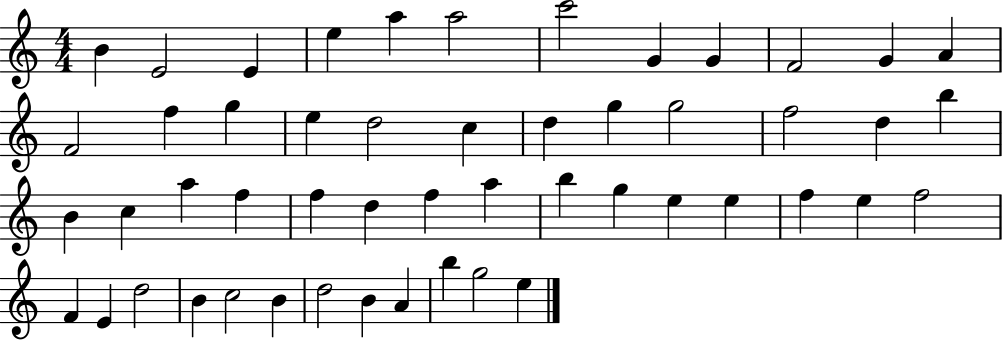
{
  \clef treble
  \numericTimeSignature
  \time 4/4
  \key c \major
  b'4 e'2 e'4 | e''4 a''4 a''2 | c'''2 g'4 g'4 | f'2 g'4 a'4 | \break f'2 f''4 g''4 | e''4 d''2 c''4 | d''4 g''4 g''2 | f''2 d''4 b''4 | \break b'4 c''4 a''4 f''4 | f''4 d''4 f''4 a''4 | b''4 g''4 e''4 e''4 | f''4 e''4 f''2 | \break f'4 e'4 d''2 | b'4 c''2 b'4 | d''2 b'4 a'4 | b''4 g''2 e''4 | \break \bar "|."
}